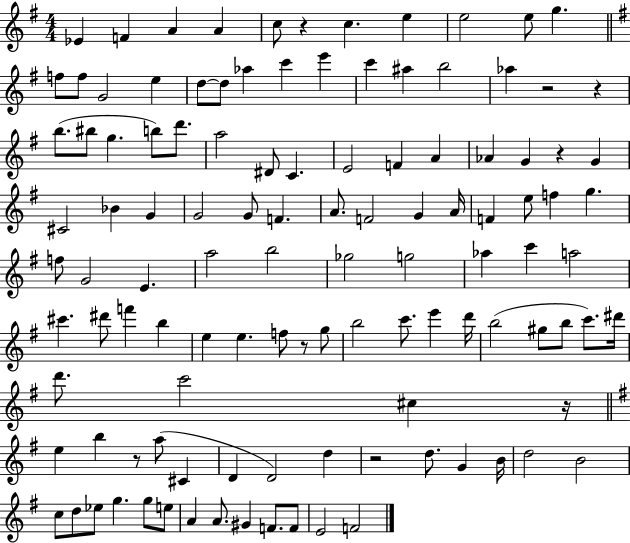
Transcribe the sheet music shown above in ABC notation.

X:1
T:
M:4/4
L:1/8
K:G
_E2 =F2 A2 A2 | c z2 c3 e2 | e4 e g3 ||
K:Em
=f =f G4 e2 | d- d _a2 c'2 e'2 | c'2 ^a2 b4 | _a2 z4 z2 |
(b3/2 ^b g3 =b) d'3/2 | a4 ^D C3 | E4 =F2 A2 | _A2 G2 z2 G2 |
^C4 _B2 G2 | G4 G =F3 | A3/2 =F4 G2 A/2 | =F2 e =f2 g3 |
=f G4 E3 | a4 b4 | _g4 =g4 | _a2 c'2 =a4 |
^c'3 ^d' =f'2 b2 | e2 e3 =f z g | b4 c'3/2 e'2 d'/2 | (b4 ^g b c'3/2) ^d'/2 |
d'3/2 c'4 ^c2 z/2 ||
K:Em
e2 b2 z (a ^C2 | D2 D4) d2 | z4 d3/2 G2 B/2 | d4 B4 |
c d _e g3 g =e | A2 A3/2 ^G2 =F3/2 =F | E4 =F4 |]